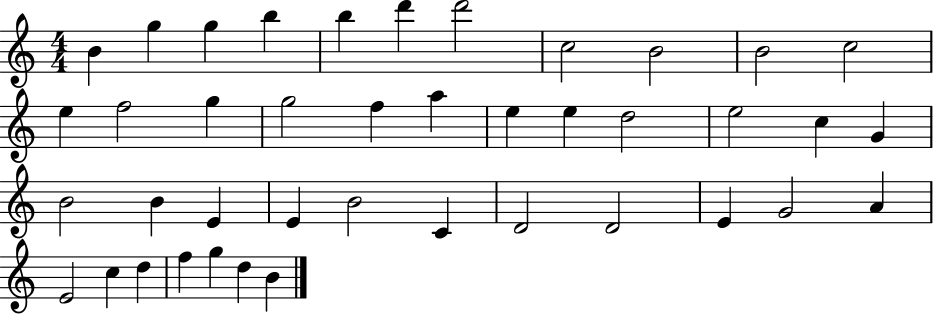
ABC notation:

X:1
T:
M:4/4
L:1/8
K:C
B2 g2 g2 b2 | b2 d'2 d'4 | c4 B4 | B4 c4 |
e2 f4 g2 | g4 f2 a2 | e2 e2 d4 | e4 c2 G2 |
B4 B2 E2 | E2 B4 C2 | D4 D4 | E2 G4 A2 |
E4 c2 d2 | f2 g2 d2 B2 |]